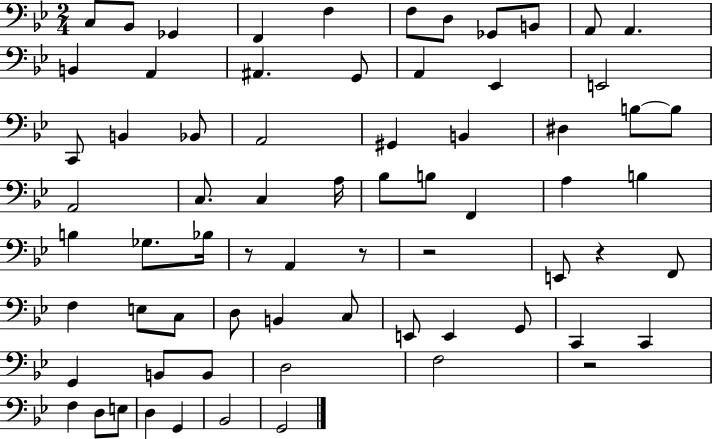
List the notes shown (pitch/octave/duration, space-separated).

C3/e Bb2/e Gb2/q F2/q F3/q F3/e D3/e Gb2/e B2/e A2/e A2/q. B2/q A2/q A#2/q. G2/e A2/q Eb2/q E2/h C2/e B2/q Bb2/e A2/h G#2/q B2/q D#3/q B3/e B3/e A2/h C3/e. C3/q A3/s Bb3/e B3/e F2/q A3/q B3/q B3/q Gb3/e. Bb3/s R/e A2/q R/e R/h E2/e R/q F2/e F3/q E3/e C3/e D3/e B2/q C3/e E2/e E2/q G2/e C2/q C2/q G2/q B2/e B2/e D3/h F3/h R/h F3/q D3/e E3/e D3/q G2/q Bb2/h G2/h